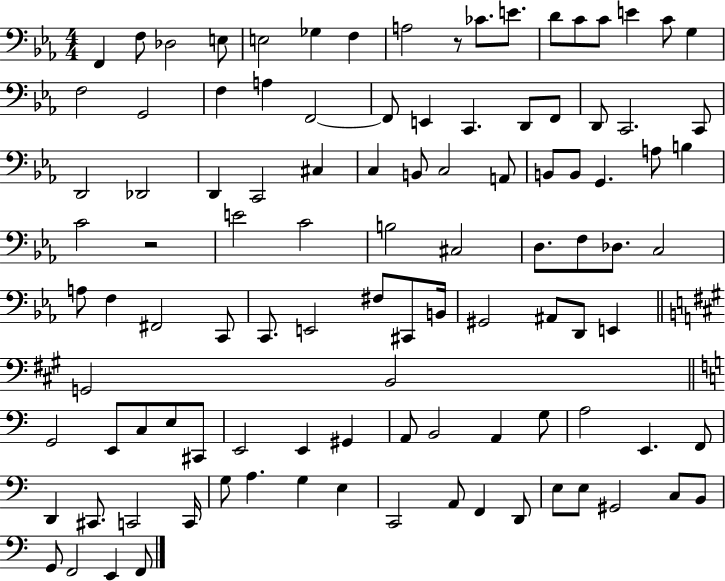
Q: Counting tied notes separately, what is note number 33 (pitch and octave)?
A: C2